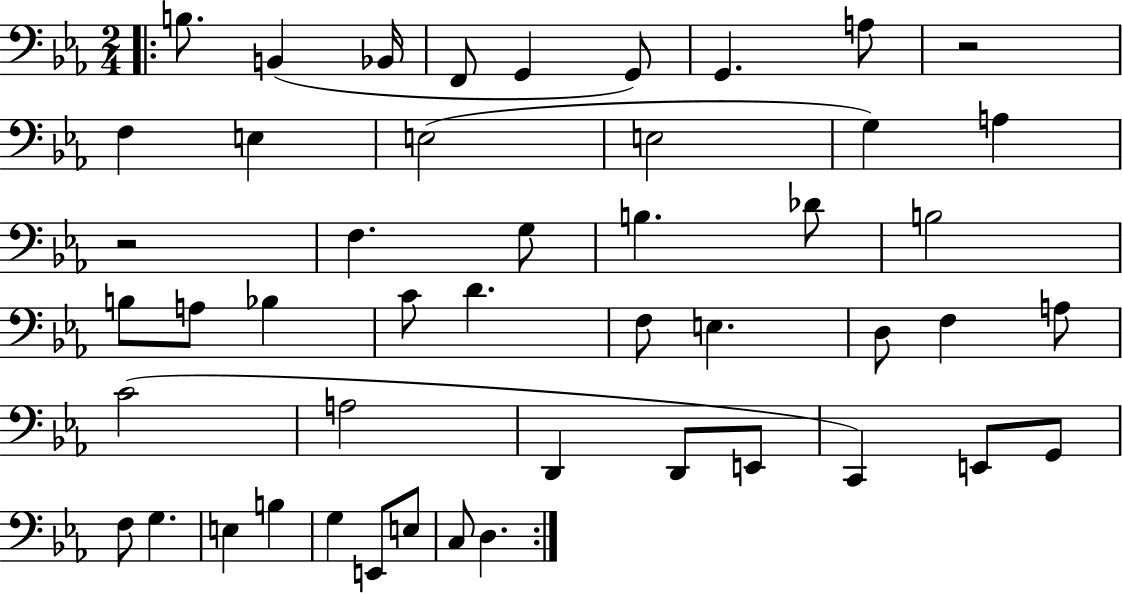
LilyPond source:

{
  \clef bass
  \numericTimeSignature
  \time 2/4
  \key ees \major
  \repeat volta 2 { \bar ".|:" b8. b,4( bes,16 | f,8 g,4 g,8) | g,4. a8 | r2 | \break f4 e4 | e2( | e2 | g4) a4 | \break r2 | f4. g8 | b4. des'8 | b2 | \break b8 a8 bes4 | c'8 d'4. | f8 e4. | d8 f4 a8 | \break c'2( | a2 | d,4 d,8 e,8 | c,4) e,8 g,8 | \break f8 g4. | e4 b4 | g4 e,8 e8 | c8 d4. | \break }
}